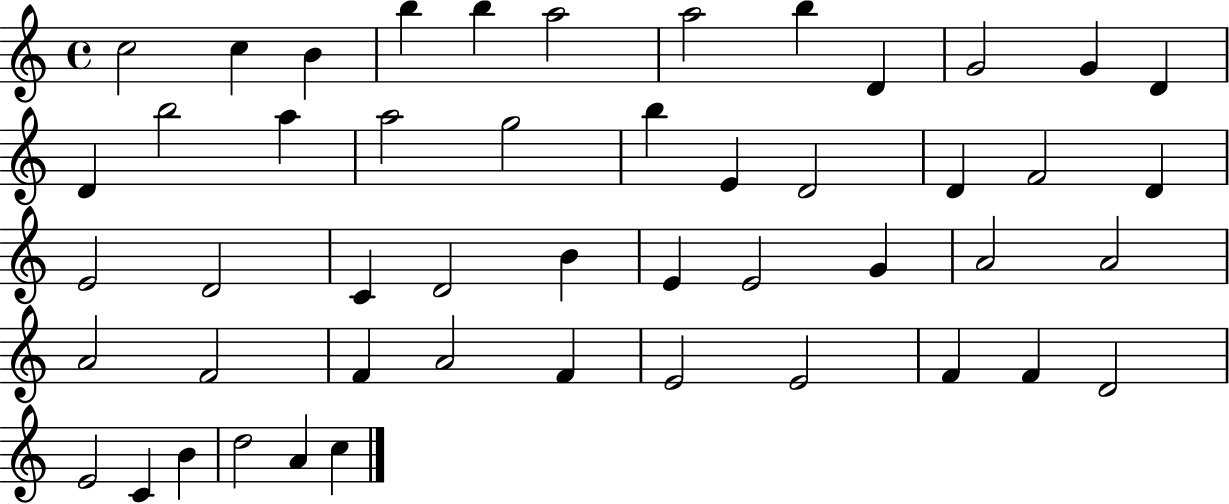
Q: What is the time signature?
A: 4/4